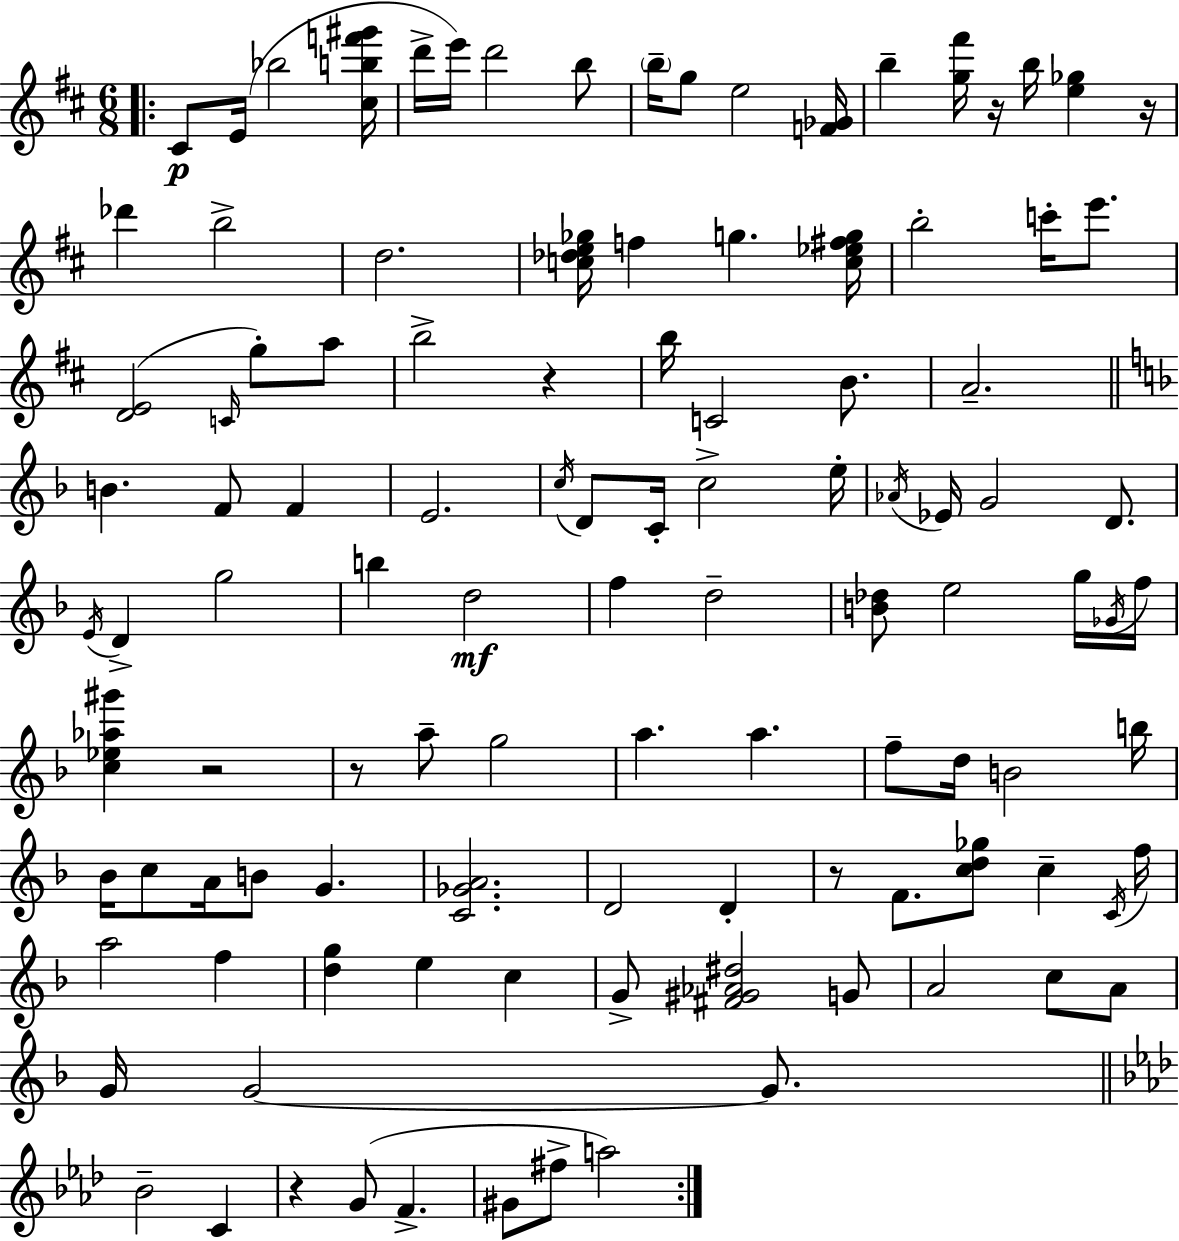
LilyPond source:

{
  \clef treble
  \numericTimeSignature
  \time 6/8
  \key d \major
  \repeat volta 2 { \bar ".|:" cis'8\p e'16( bes''2 <cis'' b'' f''' gis'''>16 | d'''16-> e'''16) d'''2 b''8 | \parenthesize b''16-- g''8 e''2 <f' ges'>16 | b''4-- <g'' fis'''>16 r16 b''16 <e'' ges''>4 r16 | \break des'''4 b''2-> | d''2. | <c'' des'' e'' ges''>16 f''4 g''4. <c'' ees'' fis'' g''>16 | b''2-. c'''16-. e'''8. | \break <d' e'>2( \grace { c'16 } g''8-.) a''8 | b''2-> r4 | b''16 c'2 b'8. | a'2.-- | \break \bar "||" \break \key d \minor b'4. f'8 f'4 | e'2. | \acciaccatura { c''16 } d'8 c'16-. c''2-> e''16-. | \acciaccatura { aes'16 } ees'16 g'2 d'8. | \break \acciaccatura { e'16 } d'4-> g''2 | b''4 d''2\mf | f''4 d''2-- | <b' des''>8 e''2 g''16 \acciaccatura { ges'16 } f''16 | \break <c'' ees'' aes'' gis'''>4 r2 | r8 a''8-- g''2 | a''4. a''4. | f''8-- d''16 b'2 b''16 | \break bes'16 c''8 a'16 b'8 g'4. | <c' ges' a'>2. | d'2 d'4-. | r8 f'8. <c'' d'' ges''>8 c''4-- \acciaccatura { c'16 } f''16 | \break a''2 f''4 | <d'' g''>4 e''4 c''4 | g'8-> <fis' gis' aes' dis''>2 g'8 | a'2 c''8 a'8 | \break g'16 g'2~ g'8. | \bar "||" \break \key f \minor bes'2-- c'4 | r4 g'8( f'4.-> | gis'8 fis''8-> a''2) | }
}